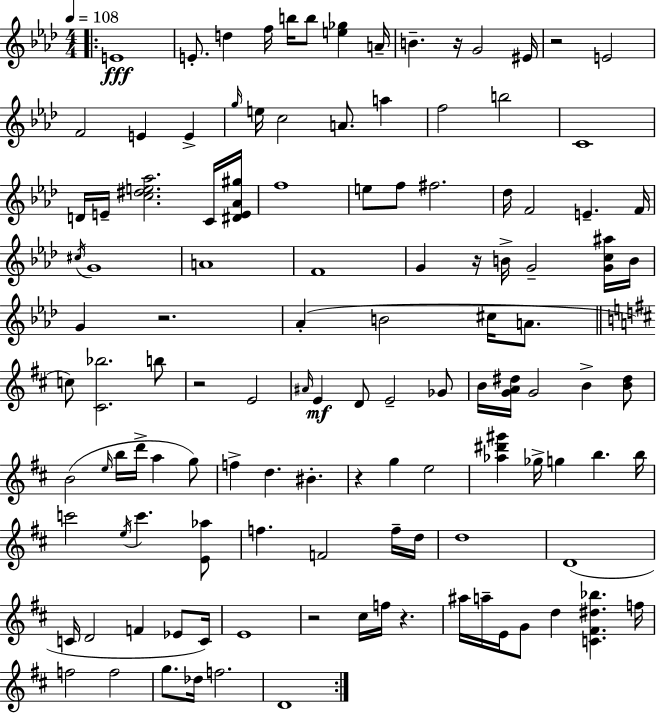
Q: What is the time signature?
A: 4/4